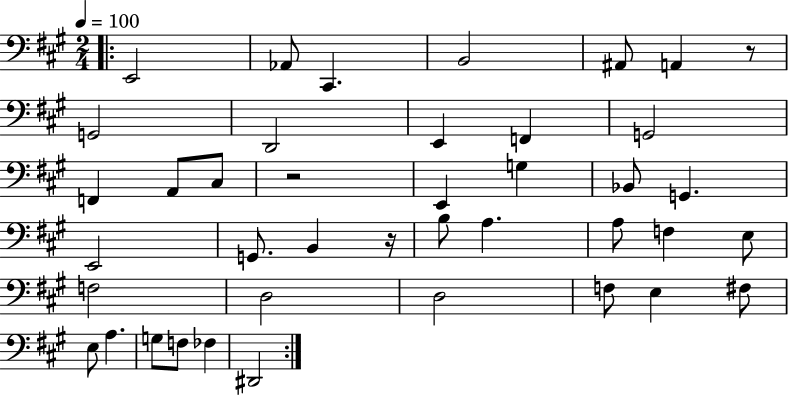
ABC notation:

X:1
T:
M:2/4
L:1/8
Q:1/4=100
K:A clef=bass
|: E,,4 | _A,, C,,3 | B,,4 | ^A,, =A,,2 z |
=G,,4 | D,,4 | E,,2 =F,,2 | =G,,4 |
=F,,2 A,, C, | z4 | E,,2 =G,2 | _B,, =G,,3 |
E,,4 | =G,,3/2 B,,2 z/2 | B, A,3 | A, =F,2 E, |
=F,4 | D,4 | D,4 | =F, E,2 ^F, |
E, A,3 | =G, =F, _F,2 | ^D,,4 :|